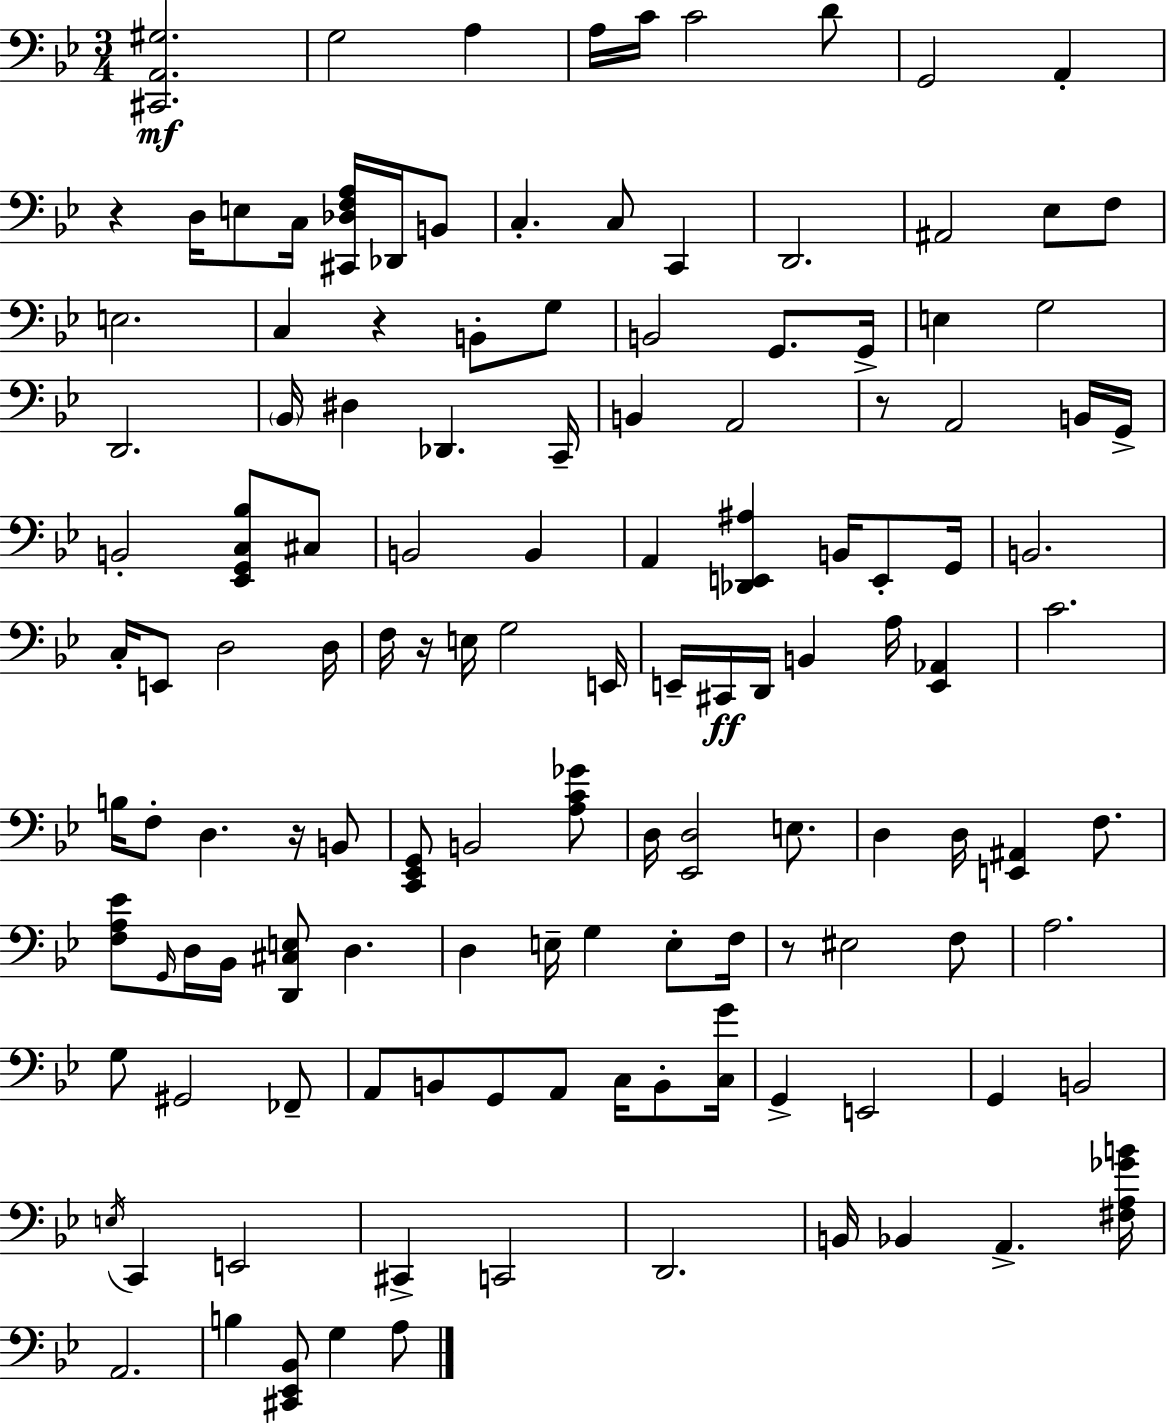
X:1
T:
M:3/4
L:1/8
K:Bb clef=bass
!mf![^C,,A,,^G,]6 | G,4 A,2 | A,/2 C/2 C4 D | G,,4 .A,,2 |
z2 D,/2 =E, C,/2 [^C,,_D,F,A,]/2 _D,,/2 =B,, | .C,3 C, C,,2 | D,,6 | ^A,,4 E, F, |
=E,6 | C,2 z2 .=B,, G, | =B,,4 G,,3/2 !accent!G,,/2 | =E,2 G,4 |
D,,6 | B,,/2 ^D,2 _D,,3 !tenuto!C,,/2 | =B,,2 A,,4 | z A,,4 =B,,/2 !accent!G,,/2 |
.=B,,4 [E,,G,,C,_B,] ^C, | =B,,4 =B,,2 | A,,2 [_D,,=E,,^A,]2 =B,,/2 .=E,, G,,/2 | =B,,6 |
.C,/2 =E,, D,4 D,/2 | F,/2 z/2 =E,/2 G,4 =E,,/2 | !tenuto!=E,,/2 !ff!^C,,/2 D,,/2 =B,,2 A,/2 [=E,,_A,,]2 | C6 |
=B,/2 .F, D,3 z/2 =B,, | [C,,E,,G,,] =B,,4 [A,C_G] | D,/2 [E,,D,]4 =E,3/2 | D,2 D,/2 [=E,,^A,,]2 F,3/2 |
[F,A,E] {G,,/2} D,/2 B,,/2 [D,,^C,=E,] D,3 | D,2 !tenuto!=E,/2 G,2 .=E, F,/2 | z ^E,4 F, | A,6 |
G, ^G,,4 !tenuto!_F,, | A,, =B,, G,, A,, C,/2 .=B,, [C,G]/2 | !accent!G,,2 =E,,4 | G,,2 =B,,4 |
{/=E,/2} C,,2 =E,,4 | !accent!^C,,2 =C,,4 | D,,6 | =B,,/2 _B,,2 !accent!A,,3 [^F,A,_G=B]/2 |
A,,6 | =B,2 [^C,,E,,_B,,] G,2 A, |]